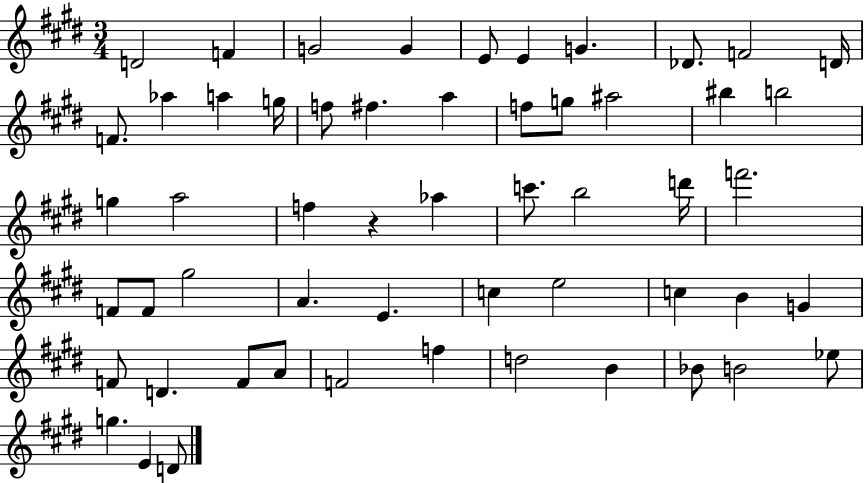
D4/h F4/q G4/h G4/q E4/e E4/q G4/q. Db4/e. F4/h D4/s F4/e. Ab5/q A5/q G5/s F5/e F#5/q. A5/q F5/e G5/e A#5/h B#5/q B5/h G5/q A5/h F5/q R/q Ab5/q C6/e. B5/h D6/s F6/h. F4/e F4/e G#5/h A4/q. E4/q. C5/q E5/h C5/q B4/q G4/q F4/e D4/q. F4/e A4/e F4/h F5/q D5/h B4/q Bb4/e B4/h Eb5/e G5/q. E4/q D4/e